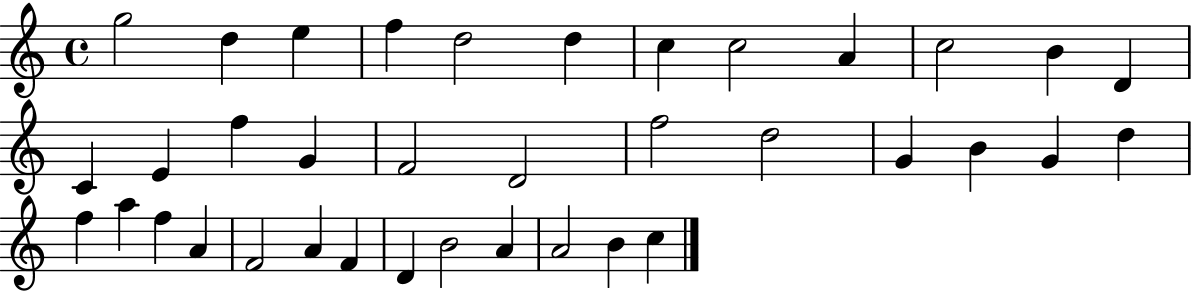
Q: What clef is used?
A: treble